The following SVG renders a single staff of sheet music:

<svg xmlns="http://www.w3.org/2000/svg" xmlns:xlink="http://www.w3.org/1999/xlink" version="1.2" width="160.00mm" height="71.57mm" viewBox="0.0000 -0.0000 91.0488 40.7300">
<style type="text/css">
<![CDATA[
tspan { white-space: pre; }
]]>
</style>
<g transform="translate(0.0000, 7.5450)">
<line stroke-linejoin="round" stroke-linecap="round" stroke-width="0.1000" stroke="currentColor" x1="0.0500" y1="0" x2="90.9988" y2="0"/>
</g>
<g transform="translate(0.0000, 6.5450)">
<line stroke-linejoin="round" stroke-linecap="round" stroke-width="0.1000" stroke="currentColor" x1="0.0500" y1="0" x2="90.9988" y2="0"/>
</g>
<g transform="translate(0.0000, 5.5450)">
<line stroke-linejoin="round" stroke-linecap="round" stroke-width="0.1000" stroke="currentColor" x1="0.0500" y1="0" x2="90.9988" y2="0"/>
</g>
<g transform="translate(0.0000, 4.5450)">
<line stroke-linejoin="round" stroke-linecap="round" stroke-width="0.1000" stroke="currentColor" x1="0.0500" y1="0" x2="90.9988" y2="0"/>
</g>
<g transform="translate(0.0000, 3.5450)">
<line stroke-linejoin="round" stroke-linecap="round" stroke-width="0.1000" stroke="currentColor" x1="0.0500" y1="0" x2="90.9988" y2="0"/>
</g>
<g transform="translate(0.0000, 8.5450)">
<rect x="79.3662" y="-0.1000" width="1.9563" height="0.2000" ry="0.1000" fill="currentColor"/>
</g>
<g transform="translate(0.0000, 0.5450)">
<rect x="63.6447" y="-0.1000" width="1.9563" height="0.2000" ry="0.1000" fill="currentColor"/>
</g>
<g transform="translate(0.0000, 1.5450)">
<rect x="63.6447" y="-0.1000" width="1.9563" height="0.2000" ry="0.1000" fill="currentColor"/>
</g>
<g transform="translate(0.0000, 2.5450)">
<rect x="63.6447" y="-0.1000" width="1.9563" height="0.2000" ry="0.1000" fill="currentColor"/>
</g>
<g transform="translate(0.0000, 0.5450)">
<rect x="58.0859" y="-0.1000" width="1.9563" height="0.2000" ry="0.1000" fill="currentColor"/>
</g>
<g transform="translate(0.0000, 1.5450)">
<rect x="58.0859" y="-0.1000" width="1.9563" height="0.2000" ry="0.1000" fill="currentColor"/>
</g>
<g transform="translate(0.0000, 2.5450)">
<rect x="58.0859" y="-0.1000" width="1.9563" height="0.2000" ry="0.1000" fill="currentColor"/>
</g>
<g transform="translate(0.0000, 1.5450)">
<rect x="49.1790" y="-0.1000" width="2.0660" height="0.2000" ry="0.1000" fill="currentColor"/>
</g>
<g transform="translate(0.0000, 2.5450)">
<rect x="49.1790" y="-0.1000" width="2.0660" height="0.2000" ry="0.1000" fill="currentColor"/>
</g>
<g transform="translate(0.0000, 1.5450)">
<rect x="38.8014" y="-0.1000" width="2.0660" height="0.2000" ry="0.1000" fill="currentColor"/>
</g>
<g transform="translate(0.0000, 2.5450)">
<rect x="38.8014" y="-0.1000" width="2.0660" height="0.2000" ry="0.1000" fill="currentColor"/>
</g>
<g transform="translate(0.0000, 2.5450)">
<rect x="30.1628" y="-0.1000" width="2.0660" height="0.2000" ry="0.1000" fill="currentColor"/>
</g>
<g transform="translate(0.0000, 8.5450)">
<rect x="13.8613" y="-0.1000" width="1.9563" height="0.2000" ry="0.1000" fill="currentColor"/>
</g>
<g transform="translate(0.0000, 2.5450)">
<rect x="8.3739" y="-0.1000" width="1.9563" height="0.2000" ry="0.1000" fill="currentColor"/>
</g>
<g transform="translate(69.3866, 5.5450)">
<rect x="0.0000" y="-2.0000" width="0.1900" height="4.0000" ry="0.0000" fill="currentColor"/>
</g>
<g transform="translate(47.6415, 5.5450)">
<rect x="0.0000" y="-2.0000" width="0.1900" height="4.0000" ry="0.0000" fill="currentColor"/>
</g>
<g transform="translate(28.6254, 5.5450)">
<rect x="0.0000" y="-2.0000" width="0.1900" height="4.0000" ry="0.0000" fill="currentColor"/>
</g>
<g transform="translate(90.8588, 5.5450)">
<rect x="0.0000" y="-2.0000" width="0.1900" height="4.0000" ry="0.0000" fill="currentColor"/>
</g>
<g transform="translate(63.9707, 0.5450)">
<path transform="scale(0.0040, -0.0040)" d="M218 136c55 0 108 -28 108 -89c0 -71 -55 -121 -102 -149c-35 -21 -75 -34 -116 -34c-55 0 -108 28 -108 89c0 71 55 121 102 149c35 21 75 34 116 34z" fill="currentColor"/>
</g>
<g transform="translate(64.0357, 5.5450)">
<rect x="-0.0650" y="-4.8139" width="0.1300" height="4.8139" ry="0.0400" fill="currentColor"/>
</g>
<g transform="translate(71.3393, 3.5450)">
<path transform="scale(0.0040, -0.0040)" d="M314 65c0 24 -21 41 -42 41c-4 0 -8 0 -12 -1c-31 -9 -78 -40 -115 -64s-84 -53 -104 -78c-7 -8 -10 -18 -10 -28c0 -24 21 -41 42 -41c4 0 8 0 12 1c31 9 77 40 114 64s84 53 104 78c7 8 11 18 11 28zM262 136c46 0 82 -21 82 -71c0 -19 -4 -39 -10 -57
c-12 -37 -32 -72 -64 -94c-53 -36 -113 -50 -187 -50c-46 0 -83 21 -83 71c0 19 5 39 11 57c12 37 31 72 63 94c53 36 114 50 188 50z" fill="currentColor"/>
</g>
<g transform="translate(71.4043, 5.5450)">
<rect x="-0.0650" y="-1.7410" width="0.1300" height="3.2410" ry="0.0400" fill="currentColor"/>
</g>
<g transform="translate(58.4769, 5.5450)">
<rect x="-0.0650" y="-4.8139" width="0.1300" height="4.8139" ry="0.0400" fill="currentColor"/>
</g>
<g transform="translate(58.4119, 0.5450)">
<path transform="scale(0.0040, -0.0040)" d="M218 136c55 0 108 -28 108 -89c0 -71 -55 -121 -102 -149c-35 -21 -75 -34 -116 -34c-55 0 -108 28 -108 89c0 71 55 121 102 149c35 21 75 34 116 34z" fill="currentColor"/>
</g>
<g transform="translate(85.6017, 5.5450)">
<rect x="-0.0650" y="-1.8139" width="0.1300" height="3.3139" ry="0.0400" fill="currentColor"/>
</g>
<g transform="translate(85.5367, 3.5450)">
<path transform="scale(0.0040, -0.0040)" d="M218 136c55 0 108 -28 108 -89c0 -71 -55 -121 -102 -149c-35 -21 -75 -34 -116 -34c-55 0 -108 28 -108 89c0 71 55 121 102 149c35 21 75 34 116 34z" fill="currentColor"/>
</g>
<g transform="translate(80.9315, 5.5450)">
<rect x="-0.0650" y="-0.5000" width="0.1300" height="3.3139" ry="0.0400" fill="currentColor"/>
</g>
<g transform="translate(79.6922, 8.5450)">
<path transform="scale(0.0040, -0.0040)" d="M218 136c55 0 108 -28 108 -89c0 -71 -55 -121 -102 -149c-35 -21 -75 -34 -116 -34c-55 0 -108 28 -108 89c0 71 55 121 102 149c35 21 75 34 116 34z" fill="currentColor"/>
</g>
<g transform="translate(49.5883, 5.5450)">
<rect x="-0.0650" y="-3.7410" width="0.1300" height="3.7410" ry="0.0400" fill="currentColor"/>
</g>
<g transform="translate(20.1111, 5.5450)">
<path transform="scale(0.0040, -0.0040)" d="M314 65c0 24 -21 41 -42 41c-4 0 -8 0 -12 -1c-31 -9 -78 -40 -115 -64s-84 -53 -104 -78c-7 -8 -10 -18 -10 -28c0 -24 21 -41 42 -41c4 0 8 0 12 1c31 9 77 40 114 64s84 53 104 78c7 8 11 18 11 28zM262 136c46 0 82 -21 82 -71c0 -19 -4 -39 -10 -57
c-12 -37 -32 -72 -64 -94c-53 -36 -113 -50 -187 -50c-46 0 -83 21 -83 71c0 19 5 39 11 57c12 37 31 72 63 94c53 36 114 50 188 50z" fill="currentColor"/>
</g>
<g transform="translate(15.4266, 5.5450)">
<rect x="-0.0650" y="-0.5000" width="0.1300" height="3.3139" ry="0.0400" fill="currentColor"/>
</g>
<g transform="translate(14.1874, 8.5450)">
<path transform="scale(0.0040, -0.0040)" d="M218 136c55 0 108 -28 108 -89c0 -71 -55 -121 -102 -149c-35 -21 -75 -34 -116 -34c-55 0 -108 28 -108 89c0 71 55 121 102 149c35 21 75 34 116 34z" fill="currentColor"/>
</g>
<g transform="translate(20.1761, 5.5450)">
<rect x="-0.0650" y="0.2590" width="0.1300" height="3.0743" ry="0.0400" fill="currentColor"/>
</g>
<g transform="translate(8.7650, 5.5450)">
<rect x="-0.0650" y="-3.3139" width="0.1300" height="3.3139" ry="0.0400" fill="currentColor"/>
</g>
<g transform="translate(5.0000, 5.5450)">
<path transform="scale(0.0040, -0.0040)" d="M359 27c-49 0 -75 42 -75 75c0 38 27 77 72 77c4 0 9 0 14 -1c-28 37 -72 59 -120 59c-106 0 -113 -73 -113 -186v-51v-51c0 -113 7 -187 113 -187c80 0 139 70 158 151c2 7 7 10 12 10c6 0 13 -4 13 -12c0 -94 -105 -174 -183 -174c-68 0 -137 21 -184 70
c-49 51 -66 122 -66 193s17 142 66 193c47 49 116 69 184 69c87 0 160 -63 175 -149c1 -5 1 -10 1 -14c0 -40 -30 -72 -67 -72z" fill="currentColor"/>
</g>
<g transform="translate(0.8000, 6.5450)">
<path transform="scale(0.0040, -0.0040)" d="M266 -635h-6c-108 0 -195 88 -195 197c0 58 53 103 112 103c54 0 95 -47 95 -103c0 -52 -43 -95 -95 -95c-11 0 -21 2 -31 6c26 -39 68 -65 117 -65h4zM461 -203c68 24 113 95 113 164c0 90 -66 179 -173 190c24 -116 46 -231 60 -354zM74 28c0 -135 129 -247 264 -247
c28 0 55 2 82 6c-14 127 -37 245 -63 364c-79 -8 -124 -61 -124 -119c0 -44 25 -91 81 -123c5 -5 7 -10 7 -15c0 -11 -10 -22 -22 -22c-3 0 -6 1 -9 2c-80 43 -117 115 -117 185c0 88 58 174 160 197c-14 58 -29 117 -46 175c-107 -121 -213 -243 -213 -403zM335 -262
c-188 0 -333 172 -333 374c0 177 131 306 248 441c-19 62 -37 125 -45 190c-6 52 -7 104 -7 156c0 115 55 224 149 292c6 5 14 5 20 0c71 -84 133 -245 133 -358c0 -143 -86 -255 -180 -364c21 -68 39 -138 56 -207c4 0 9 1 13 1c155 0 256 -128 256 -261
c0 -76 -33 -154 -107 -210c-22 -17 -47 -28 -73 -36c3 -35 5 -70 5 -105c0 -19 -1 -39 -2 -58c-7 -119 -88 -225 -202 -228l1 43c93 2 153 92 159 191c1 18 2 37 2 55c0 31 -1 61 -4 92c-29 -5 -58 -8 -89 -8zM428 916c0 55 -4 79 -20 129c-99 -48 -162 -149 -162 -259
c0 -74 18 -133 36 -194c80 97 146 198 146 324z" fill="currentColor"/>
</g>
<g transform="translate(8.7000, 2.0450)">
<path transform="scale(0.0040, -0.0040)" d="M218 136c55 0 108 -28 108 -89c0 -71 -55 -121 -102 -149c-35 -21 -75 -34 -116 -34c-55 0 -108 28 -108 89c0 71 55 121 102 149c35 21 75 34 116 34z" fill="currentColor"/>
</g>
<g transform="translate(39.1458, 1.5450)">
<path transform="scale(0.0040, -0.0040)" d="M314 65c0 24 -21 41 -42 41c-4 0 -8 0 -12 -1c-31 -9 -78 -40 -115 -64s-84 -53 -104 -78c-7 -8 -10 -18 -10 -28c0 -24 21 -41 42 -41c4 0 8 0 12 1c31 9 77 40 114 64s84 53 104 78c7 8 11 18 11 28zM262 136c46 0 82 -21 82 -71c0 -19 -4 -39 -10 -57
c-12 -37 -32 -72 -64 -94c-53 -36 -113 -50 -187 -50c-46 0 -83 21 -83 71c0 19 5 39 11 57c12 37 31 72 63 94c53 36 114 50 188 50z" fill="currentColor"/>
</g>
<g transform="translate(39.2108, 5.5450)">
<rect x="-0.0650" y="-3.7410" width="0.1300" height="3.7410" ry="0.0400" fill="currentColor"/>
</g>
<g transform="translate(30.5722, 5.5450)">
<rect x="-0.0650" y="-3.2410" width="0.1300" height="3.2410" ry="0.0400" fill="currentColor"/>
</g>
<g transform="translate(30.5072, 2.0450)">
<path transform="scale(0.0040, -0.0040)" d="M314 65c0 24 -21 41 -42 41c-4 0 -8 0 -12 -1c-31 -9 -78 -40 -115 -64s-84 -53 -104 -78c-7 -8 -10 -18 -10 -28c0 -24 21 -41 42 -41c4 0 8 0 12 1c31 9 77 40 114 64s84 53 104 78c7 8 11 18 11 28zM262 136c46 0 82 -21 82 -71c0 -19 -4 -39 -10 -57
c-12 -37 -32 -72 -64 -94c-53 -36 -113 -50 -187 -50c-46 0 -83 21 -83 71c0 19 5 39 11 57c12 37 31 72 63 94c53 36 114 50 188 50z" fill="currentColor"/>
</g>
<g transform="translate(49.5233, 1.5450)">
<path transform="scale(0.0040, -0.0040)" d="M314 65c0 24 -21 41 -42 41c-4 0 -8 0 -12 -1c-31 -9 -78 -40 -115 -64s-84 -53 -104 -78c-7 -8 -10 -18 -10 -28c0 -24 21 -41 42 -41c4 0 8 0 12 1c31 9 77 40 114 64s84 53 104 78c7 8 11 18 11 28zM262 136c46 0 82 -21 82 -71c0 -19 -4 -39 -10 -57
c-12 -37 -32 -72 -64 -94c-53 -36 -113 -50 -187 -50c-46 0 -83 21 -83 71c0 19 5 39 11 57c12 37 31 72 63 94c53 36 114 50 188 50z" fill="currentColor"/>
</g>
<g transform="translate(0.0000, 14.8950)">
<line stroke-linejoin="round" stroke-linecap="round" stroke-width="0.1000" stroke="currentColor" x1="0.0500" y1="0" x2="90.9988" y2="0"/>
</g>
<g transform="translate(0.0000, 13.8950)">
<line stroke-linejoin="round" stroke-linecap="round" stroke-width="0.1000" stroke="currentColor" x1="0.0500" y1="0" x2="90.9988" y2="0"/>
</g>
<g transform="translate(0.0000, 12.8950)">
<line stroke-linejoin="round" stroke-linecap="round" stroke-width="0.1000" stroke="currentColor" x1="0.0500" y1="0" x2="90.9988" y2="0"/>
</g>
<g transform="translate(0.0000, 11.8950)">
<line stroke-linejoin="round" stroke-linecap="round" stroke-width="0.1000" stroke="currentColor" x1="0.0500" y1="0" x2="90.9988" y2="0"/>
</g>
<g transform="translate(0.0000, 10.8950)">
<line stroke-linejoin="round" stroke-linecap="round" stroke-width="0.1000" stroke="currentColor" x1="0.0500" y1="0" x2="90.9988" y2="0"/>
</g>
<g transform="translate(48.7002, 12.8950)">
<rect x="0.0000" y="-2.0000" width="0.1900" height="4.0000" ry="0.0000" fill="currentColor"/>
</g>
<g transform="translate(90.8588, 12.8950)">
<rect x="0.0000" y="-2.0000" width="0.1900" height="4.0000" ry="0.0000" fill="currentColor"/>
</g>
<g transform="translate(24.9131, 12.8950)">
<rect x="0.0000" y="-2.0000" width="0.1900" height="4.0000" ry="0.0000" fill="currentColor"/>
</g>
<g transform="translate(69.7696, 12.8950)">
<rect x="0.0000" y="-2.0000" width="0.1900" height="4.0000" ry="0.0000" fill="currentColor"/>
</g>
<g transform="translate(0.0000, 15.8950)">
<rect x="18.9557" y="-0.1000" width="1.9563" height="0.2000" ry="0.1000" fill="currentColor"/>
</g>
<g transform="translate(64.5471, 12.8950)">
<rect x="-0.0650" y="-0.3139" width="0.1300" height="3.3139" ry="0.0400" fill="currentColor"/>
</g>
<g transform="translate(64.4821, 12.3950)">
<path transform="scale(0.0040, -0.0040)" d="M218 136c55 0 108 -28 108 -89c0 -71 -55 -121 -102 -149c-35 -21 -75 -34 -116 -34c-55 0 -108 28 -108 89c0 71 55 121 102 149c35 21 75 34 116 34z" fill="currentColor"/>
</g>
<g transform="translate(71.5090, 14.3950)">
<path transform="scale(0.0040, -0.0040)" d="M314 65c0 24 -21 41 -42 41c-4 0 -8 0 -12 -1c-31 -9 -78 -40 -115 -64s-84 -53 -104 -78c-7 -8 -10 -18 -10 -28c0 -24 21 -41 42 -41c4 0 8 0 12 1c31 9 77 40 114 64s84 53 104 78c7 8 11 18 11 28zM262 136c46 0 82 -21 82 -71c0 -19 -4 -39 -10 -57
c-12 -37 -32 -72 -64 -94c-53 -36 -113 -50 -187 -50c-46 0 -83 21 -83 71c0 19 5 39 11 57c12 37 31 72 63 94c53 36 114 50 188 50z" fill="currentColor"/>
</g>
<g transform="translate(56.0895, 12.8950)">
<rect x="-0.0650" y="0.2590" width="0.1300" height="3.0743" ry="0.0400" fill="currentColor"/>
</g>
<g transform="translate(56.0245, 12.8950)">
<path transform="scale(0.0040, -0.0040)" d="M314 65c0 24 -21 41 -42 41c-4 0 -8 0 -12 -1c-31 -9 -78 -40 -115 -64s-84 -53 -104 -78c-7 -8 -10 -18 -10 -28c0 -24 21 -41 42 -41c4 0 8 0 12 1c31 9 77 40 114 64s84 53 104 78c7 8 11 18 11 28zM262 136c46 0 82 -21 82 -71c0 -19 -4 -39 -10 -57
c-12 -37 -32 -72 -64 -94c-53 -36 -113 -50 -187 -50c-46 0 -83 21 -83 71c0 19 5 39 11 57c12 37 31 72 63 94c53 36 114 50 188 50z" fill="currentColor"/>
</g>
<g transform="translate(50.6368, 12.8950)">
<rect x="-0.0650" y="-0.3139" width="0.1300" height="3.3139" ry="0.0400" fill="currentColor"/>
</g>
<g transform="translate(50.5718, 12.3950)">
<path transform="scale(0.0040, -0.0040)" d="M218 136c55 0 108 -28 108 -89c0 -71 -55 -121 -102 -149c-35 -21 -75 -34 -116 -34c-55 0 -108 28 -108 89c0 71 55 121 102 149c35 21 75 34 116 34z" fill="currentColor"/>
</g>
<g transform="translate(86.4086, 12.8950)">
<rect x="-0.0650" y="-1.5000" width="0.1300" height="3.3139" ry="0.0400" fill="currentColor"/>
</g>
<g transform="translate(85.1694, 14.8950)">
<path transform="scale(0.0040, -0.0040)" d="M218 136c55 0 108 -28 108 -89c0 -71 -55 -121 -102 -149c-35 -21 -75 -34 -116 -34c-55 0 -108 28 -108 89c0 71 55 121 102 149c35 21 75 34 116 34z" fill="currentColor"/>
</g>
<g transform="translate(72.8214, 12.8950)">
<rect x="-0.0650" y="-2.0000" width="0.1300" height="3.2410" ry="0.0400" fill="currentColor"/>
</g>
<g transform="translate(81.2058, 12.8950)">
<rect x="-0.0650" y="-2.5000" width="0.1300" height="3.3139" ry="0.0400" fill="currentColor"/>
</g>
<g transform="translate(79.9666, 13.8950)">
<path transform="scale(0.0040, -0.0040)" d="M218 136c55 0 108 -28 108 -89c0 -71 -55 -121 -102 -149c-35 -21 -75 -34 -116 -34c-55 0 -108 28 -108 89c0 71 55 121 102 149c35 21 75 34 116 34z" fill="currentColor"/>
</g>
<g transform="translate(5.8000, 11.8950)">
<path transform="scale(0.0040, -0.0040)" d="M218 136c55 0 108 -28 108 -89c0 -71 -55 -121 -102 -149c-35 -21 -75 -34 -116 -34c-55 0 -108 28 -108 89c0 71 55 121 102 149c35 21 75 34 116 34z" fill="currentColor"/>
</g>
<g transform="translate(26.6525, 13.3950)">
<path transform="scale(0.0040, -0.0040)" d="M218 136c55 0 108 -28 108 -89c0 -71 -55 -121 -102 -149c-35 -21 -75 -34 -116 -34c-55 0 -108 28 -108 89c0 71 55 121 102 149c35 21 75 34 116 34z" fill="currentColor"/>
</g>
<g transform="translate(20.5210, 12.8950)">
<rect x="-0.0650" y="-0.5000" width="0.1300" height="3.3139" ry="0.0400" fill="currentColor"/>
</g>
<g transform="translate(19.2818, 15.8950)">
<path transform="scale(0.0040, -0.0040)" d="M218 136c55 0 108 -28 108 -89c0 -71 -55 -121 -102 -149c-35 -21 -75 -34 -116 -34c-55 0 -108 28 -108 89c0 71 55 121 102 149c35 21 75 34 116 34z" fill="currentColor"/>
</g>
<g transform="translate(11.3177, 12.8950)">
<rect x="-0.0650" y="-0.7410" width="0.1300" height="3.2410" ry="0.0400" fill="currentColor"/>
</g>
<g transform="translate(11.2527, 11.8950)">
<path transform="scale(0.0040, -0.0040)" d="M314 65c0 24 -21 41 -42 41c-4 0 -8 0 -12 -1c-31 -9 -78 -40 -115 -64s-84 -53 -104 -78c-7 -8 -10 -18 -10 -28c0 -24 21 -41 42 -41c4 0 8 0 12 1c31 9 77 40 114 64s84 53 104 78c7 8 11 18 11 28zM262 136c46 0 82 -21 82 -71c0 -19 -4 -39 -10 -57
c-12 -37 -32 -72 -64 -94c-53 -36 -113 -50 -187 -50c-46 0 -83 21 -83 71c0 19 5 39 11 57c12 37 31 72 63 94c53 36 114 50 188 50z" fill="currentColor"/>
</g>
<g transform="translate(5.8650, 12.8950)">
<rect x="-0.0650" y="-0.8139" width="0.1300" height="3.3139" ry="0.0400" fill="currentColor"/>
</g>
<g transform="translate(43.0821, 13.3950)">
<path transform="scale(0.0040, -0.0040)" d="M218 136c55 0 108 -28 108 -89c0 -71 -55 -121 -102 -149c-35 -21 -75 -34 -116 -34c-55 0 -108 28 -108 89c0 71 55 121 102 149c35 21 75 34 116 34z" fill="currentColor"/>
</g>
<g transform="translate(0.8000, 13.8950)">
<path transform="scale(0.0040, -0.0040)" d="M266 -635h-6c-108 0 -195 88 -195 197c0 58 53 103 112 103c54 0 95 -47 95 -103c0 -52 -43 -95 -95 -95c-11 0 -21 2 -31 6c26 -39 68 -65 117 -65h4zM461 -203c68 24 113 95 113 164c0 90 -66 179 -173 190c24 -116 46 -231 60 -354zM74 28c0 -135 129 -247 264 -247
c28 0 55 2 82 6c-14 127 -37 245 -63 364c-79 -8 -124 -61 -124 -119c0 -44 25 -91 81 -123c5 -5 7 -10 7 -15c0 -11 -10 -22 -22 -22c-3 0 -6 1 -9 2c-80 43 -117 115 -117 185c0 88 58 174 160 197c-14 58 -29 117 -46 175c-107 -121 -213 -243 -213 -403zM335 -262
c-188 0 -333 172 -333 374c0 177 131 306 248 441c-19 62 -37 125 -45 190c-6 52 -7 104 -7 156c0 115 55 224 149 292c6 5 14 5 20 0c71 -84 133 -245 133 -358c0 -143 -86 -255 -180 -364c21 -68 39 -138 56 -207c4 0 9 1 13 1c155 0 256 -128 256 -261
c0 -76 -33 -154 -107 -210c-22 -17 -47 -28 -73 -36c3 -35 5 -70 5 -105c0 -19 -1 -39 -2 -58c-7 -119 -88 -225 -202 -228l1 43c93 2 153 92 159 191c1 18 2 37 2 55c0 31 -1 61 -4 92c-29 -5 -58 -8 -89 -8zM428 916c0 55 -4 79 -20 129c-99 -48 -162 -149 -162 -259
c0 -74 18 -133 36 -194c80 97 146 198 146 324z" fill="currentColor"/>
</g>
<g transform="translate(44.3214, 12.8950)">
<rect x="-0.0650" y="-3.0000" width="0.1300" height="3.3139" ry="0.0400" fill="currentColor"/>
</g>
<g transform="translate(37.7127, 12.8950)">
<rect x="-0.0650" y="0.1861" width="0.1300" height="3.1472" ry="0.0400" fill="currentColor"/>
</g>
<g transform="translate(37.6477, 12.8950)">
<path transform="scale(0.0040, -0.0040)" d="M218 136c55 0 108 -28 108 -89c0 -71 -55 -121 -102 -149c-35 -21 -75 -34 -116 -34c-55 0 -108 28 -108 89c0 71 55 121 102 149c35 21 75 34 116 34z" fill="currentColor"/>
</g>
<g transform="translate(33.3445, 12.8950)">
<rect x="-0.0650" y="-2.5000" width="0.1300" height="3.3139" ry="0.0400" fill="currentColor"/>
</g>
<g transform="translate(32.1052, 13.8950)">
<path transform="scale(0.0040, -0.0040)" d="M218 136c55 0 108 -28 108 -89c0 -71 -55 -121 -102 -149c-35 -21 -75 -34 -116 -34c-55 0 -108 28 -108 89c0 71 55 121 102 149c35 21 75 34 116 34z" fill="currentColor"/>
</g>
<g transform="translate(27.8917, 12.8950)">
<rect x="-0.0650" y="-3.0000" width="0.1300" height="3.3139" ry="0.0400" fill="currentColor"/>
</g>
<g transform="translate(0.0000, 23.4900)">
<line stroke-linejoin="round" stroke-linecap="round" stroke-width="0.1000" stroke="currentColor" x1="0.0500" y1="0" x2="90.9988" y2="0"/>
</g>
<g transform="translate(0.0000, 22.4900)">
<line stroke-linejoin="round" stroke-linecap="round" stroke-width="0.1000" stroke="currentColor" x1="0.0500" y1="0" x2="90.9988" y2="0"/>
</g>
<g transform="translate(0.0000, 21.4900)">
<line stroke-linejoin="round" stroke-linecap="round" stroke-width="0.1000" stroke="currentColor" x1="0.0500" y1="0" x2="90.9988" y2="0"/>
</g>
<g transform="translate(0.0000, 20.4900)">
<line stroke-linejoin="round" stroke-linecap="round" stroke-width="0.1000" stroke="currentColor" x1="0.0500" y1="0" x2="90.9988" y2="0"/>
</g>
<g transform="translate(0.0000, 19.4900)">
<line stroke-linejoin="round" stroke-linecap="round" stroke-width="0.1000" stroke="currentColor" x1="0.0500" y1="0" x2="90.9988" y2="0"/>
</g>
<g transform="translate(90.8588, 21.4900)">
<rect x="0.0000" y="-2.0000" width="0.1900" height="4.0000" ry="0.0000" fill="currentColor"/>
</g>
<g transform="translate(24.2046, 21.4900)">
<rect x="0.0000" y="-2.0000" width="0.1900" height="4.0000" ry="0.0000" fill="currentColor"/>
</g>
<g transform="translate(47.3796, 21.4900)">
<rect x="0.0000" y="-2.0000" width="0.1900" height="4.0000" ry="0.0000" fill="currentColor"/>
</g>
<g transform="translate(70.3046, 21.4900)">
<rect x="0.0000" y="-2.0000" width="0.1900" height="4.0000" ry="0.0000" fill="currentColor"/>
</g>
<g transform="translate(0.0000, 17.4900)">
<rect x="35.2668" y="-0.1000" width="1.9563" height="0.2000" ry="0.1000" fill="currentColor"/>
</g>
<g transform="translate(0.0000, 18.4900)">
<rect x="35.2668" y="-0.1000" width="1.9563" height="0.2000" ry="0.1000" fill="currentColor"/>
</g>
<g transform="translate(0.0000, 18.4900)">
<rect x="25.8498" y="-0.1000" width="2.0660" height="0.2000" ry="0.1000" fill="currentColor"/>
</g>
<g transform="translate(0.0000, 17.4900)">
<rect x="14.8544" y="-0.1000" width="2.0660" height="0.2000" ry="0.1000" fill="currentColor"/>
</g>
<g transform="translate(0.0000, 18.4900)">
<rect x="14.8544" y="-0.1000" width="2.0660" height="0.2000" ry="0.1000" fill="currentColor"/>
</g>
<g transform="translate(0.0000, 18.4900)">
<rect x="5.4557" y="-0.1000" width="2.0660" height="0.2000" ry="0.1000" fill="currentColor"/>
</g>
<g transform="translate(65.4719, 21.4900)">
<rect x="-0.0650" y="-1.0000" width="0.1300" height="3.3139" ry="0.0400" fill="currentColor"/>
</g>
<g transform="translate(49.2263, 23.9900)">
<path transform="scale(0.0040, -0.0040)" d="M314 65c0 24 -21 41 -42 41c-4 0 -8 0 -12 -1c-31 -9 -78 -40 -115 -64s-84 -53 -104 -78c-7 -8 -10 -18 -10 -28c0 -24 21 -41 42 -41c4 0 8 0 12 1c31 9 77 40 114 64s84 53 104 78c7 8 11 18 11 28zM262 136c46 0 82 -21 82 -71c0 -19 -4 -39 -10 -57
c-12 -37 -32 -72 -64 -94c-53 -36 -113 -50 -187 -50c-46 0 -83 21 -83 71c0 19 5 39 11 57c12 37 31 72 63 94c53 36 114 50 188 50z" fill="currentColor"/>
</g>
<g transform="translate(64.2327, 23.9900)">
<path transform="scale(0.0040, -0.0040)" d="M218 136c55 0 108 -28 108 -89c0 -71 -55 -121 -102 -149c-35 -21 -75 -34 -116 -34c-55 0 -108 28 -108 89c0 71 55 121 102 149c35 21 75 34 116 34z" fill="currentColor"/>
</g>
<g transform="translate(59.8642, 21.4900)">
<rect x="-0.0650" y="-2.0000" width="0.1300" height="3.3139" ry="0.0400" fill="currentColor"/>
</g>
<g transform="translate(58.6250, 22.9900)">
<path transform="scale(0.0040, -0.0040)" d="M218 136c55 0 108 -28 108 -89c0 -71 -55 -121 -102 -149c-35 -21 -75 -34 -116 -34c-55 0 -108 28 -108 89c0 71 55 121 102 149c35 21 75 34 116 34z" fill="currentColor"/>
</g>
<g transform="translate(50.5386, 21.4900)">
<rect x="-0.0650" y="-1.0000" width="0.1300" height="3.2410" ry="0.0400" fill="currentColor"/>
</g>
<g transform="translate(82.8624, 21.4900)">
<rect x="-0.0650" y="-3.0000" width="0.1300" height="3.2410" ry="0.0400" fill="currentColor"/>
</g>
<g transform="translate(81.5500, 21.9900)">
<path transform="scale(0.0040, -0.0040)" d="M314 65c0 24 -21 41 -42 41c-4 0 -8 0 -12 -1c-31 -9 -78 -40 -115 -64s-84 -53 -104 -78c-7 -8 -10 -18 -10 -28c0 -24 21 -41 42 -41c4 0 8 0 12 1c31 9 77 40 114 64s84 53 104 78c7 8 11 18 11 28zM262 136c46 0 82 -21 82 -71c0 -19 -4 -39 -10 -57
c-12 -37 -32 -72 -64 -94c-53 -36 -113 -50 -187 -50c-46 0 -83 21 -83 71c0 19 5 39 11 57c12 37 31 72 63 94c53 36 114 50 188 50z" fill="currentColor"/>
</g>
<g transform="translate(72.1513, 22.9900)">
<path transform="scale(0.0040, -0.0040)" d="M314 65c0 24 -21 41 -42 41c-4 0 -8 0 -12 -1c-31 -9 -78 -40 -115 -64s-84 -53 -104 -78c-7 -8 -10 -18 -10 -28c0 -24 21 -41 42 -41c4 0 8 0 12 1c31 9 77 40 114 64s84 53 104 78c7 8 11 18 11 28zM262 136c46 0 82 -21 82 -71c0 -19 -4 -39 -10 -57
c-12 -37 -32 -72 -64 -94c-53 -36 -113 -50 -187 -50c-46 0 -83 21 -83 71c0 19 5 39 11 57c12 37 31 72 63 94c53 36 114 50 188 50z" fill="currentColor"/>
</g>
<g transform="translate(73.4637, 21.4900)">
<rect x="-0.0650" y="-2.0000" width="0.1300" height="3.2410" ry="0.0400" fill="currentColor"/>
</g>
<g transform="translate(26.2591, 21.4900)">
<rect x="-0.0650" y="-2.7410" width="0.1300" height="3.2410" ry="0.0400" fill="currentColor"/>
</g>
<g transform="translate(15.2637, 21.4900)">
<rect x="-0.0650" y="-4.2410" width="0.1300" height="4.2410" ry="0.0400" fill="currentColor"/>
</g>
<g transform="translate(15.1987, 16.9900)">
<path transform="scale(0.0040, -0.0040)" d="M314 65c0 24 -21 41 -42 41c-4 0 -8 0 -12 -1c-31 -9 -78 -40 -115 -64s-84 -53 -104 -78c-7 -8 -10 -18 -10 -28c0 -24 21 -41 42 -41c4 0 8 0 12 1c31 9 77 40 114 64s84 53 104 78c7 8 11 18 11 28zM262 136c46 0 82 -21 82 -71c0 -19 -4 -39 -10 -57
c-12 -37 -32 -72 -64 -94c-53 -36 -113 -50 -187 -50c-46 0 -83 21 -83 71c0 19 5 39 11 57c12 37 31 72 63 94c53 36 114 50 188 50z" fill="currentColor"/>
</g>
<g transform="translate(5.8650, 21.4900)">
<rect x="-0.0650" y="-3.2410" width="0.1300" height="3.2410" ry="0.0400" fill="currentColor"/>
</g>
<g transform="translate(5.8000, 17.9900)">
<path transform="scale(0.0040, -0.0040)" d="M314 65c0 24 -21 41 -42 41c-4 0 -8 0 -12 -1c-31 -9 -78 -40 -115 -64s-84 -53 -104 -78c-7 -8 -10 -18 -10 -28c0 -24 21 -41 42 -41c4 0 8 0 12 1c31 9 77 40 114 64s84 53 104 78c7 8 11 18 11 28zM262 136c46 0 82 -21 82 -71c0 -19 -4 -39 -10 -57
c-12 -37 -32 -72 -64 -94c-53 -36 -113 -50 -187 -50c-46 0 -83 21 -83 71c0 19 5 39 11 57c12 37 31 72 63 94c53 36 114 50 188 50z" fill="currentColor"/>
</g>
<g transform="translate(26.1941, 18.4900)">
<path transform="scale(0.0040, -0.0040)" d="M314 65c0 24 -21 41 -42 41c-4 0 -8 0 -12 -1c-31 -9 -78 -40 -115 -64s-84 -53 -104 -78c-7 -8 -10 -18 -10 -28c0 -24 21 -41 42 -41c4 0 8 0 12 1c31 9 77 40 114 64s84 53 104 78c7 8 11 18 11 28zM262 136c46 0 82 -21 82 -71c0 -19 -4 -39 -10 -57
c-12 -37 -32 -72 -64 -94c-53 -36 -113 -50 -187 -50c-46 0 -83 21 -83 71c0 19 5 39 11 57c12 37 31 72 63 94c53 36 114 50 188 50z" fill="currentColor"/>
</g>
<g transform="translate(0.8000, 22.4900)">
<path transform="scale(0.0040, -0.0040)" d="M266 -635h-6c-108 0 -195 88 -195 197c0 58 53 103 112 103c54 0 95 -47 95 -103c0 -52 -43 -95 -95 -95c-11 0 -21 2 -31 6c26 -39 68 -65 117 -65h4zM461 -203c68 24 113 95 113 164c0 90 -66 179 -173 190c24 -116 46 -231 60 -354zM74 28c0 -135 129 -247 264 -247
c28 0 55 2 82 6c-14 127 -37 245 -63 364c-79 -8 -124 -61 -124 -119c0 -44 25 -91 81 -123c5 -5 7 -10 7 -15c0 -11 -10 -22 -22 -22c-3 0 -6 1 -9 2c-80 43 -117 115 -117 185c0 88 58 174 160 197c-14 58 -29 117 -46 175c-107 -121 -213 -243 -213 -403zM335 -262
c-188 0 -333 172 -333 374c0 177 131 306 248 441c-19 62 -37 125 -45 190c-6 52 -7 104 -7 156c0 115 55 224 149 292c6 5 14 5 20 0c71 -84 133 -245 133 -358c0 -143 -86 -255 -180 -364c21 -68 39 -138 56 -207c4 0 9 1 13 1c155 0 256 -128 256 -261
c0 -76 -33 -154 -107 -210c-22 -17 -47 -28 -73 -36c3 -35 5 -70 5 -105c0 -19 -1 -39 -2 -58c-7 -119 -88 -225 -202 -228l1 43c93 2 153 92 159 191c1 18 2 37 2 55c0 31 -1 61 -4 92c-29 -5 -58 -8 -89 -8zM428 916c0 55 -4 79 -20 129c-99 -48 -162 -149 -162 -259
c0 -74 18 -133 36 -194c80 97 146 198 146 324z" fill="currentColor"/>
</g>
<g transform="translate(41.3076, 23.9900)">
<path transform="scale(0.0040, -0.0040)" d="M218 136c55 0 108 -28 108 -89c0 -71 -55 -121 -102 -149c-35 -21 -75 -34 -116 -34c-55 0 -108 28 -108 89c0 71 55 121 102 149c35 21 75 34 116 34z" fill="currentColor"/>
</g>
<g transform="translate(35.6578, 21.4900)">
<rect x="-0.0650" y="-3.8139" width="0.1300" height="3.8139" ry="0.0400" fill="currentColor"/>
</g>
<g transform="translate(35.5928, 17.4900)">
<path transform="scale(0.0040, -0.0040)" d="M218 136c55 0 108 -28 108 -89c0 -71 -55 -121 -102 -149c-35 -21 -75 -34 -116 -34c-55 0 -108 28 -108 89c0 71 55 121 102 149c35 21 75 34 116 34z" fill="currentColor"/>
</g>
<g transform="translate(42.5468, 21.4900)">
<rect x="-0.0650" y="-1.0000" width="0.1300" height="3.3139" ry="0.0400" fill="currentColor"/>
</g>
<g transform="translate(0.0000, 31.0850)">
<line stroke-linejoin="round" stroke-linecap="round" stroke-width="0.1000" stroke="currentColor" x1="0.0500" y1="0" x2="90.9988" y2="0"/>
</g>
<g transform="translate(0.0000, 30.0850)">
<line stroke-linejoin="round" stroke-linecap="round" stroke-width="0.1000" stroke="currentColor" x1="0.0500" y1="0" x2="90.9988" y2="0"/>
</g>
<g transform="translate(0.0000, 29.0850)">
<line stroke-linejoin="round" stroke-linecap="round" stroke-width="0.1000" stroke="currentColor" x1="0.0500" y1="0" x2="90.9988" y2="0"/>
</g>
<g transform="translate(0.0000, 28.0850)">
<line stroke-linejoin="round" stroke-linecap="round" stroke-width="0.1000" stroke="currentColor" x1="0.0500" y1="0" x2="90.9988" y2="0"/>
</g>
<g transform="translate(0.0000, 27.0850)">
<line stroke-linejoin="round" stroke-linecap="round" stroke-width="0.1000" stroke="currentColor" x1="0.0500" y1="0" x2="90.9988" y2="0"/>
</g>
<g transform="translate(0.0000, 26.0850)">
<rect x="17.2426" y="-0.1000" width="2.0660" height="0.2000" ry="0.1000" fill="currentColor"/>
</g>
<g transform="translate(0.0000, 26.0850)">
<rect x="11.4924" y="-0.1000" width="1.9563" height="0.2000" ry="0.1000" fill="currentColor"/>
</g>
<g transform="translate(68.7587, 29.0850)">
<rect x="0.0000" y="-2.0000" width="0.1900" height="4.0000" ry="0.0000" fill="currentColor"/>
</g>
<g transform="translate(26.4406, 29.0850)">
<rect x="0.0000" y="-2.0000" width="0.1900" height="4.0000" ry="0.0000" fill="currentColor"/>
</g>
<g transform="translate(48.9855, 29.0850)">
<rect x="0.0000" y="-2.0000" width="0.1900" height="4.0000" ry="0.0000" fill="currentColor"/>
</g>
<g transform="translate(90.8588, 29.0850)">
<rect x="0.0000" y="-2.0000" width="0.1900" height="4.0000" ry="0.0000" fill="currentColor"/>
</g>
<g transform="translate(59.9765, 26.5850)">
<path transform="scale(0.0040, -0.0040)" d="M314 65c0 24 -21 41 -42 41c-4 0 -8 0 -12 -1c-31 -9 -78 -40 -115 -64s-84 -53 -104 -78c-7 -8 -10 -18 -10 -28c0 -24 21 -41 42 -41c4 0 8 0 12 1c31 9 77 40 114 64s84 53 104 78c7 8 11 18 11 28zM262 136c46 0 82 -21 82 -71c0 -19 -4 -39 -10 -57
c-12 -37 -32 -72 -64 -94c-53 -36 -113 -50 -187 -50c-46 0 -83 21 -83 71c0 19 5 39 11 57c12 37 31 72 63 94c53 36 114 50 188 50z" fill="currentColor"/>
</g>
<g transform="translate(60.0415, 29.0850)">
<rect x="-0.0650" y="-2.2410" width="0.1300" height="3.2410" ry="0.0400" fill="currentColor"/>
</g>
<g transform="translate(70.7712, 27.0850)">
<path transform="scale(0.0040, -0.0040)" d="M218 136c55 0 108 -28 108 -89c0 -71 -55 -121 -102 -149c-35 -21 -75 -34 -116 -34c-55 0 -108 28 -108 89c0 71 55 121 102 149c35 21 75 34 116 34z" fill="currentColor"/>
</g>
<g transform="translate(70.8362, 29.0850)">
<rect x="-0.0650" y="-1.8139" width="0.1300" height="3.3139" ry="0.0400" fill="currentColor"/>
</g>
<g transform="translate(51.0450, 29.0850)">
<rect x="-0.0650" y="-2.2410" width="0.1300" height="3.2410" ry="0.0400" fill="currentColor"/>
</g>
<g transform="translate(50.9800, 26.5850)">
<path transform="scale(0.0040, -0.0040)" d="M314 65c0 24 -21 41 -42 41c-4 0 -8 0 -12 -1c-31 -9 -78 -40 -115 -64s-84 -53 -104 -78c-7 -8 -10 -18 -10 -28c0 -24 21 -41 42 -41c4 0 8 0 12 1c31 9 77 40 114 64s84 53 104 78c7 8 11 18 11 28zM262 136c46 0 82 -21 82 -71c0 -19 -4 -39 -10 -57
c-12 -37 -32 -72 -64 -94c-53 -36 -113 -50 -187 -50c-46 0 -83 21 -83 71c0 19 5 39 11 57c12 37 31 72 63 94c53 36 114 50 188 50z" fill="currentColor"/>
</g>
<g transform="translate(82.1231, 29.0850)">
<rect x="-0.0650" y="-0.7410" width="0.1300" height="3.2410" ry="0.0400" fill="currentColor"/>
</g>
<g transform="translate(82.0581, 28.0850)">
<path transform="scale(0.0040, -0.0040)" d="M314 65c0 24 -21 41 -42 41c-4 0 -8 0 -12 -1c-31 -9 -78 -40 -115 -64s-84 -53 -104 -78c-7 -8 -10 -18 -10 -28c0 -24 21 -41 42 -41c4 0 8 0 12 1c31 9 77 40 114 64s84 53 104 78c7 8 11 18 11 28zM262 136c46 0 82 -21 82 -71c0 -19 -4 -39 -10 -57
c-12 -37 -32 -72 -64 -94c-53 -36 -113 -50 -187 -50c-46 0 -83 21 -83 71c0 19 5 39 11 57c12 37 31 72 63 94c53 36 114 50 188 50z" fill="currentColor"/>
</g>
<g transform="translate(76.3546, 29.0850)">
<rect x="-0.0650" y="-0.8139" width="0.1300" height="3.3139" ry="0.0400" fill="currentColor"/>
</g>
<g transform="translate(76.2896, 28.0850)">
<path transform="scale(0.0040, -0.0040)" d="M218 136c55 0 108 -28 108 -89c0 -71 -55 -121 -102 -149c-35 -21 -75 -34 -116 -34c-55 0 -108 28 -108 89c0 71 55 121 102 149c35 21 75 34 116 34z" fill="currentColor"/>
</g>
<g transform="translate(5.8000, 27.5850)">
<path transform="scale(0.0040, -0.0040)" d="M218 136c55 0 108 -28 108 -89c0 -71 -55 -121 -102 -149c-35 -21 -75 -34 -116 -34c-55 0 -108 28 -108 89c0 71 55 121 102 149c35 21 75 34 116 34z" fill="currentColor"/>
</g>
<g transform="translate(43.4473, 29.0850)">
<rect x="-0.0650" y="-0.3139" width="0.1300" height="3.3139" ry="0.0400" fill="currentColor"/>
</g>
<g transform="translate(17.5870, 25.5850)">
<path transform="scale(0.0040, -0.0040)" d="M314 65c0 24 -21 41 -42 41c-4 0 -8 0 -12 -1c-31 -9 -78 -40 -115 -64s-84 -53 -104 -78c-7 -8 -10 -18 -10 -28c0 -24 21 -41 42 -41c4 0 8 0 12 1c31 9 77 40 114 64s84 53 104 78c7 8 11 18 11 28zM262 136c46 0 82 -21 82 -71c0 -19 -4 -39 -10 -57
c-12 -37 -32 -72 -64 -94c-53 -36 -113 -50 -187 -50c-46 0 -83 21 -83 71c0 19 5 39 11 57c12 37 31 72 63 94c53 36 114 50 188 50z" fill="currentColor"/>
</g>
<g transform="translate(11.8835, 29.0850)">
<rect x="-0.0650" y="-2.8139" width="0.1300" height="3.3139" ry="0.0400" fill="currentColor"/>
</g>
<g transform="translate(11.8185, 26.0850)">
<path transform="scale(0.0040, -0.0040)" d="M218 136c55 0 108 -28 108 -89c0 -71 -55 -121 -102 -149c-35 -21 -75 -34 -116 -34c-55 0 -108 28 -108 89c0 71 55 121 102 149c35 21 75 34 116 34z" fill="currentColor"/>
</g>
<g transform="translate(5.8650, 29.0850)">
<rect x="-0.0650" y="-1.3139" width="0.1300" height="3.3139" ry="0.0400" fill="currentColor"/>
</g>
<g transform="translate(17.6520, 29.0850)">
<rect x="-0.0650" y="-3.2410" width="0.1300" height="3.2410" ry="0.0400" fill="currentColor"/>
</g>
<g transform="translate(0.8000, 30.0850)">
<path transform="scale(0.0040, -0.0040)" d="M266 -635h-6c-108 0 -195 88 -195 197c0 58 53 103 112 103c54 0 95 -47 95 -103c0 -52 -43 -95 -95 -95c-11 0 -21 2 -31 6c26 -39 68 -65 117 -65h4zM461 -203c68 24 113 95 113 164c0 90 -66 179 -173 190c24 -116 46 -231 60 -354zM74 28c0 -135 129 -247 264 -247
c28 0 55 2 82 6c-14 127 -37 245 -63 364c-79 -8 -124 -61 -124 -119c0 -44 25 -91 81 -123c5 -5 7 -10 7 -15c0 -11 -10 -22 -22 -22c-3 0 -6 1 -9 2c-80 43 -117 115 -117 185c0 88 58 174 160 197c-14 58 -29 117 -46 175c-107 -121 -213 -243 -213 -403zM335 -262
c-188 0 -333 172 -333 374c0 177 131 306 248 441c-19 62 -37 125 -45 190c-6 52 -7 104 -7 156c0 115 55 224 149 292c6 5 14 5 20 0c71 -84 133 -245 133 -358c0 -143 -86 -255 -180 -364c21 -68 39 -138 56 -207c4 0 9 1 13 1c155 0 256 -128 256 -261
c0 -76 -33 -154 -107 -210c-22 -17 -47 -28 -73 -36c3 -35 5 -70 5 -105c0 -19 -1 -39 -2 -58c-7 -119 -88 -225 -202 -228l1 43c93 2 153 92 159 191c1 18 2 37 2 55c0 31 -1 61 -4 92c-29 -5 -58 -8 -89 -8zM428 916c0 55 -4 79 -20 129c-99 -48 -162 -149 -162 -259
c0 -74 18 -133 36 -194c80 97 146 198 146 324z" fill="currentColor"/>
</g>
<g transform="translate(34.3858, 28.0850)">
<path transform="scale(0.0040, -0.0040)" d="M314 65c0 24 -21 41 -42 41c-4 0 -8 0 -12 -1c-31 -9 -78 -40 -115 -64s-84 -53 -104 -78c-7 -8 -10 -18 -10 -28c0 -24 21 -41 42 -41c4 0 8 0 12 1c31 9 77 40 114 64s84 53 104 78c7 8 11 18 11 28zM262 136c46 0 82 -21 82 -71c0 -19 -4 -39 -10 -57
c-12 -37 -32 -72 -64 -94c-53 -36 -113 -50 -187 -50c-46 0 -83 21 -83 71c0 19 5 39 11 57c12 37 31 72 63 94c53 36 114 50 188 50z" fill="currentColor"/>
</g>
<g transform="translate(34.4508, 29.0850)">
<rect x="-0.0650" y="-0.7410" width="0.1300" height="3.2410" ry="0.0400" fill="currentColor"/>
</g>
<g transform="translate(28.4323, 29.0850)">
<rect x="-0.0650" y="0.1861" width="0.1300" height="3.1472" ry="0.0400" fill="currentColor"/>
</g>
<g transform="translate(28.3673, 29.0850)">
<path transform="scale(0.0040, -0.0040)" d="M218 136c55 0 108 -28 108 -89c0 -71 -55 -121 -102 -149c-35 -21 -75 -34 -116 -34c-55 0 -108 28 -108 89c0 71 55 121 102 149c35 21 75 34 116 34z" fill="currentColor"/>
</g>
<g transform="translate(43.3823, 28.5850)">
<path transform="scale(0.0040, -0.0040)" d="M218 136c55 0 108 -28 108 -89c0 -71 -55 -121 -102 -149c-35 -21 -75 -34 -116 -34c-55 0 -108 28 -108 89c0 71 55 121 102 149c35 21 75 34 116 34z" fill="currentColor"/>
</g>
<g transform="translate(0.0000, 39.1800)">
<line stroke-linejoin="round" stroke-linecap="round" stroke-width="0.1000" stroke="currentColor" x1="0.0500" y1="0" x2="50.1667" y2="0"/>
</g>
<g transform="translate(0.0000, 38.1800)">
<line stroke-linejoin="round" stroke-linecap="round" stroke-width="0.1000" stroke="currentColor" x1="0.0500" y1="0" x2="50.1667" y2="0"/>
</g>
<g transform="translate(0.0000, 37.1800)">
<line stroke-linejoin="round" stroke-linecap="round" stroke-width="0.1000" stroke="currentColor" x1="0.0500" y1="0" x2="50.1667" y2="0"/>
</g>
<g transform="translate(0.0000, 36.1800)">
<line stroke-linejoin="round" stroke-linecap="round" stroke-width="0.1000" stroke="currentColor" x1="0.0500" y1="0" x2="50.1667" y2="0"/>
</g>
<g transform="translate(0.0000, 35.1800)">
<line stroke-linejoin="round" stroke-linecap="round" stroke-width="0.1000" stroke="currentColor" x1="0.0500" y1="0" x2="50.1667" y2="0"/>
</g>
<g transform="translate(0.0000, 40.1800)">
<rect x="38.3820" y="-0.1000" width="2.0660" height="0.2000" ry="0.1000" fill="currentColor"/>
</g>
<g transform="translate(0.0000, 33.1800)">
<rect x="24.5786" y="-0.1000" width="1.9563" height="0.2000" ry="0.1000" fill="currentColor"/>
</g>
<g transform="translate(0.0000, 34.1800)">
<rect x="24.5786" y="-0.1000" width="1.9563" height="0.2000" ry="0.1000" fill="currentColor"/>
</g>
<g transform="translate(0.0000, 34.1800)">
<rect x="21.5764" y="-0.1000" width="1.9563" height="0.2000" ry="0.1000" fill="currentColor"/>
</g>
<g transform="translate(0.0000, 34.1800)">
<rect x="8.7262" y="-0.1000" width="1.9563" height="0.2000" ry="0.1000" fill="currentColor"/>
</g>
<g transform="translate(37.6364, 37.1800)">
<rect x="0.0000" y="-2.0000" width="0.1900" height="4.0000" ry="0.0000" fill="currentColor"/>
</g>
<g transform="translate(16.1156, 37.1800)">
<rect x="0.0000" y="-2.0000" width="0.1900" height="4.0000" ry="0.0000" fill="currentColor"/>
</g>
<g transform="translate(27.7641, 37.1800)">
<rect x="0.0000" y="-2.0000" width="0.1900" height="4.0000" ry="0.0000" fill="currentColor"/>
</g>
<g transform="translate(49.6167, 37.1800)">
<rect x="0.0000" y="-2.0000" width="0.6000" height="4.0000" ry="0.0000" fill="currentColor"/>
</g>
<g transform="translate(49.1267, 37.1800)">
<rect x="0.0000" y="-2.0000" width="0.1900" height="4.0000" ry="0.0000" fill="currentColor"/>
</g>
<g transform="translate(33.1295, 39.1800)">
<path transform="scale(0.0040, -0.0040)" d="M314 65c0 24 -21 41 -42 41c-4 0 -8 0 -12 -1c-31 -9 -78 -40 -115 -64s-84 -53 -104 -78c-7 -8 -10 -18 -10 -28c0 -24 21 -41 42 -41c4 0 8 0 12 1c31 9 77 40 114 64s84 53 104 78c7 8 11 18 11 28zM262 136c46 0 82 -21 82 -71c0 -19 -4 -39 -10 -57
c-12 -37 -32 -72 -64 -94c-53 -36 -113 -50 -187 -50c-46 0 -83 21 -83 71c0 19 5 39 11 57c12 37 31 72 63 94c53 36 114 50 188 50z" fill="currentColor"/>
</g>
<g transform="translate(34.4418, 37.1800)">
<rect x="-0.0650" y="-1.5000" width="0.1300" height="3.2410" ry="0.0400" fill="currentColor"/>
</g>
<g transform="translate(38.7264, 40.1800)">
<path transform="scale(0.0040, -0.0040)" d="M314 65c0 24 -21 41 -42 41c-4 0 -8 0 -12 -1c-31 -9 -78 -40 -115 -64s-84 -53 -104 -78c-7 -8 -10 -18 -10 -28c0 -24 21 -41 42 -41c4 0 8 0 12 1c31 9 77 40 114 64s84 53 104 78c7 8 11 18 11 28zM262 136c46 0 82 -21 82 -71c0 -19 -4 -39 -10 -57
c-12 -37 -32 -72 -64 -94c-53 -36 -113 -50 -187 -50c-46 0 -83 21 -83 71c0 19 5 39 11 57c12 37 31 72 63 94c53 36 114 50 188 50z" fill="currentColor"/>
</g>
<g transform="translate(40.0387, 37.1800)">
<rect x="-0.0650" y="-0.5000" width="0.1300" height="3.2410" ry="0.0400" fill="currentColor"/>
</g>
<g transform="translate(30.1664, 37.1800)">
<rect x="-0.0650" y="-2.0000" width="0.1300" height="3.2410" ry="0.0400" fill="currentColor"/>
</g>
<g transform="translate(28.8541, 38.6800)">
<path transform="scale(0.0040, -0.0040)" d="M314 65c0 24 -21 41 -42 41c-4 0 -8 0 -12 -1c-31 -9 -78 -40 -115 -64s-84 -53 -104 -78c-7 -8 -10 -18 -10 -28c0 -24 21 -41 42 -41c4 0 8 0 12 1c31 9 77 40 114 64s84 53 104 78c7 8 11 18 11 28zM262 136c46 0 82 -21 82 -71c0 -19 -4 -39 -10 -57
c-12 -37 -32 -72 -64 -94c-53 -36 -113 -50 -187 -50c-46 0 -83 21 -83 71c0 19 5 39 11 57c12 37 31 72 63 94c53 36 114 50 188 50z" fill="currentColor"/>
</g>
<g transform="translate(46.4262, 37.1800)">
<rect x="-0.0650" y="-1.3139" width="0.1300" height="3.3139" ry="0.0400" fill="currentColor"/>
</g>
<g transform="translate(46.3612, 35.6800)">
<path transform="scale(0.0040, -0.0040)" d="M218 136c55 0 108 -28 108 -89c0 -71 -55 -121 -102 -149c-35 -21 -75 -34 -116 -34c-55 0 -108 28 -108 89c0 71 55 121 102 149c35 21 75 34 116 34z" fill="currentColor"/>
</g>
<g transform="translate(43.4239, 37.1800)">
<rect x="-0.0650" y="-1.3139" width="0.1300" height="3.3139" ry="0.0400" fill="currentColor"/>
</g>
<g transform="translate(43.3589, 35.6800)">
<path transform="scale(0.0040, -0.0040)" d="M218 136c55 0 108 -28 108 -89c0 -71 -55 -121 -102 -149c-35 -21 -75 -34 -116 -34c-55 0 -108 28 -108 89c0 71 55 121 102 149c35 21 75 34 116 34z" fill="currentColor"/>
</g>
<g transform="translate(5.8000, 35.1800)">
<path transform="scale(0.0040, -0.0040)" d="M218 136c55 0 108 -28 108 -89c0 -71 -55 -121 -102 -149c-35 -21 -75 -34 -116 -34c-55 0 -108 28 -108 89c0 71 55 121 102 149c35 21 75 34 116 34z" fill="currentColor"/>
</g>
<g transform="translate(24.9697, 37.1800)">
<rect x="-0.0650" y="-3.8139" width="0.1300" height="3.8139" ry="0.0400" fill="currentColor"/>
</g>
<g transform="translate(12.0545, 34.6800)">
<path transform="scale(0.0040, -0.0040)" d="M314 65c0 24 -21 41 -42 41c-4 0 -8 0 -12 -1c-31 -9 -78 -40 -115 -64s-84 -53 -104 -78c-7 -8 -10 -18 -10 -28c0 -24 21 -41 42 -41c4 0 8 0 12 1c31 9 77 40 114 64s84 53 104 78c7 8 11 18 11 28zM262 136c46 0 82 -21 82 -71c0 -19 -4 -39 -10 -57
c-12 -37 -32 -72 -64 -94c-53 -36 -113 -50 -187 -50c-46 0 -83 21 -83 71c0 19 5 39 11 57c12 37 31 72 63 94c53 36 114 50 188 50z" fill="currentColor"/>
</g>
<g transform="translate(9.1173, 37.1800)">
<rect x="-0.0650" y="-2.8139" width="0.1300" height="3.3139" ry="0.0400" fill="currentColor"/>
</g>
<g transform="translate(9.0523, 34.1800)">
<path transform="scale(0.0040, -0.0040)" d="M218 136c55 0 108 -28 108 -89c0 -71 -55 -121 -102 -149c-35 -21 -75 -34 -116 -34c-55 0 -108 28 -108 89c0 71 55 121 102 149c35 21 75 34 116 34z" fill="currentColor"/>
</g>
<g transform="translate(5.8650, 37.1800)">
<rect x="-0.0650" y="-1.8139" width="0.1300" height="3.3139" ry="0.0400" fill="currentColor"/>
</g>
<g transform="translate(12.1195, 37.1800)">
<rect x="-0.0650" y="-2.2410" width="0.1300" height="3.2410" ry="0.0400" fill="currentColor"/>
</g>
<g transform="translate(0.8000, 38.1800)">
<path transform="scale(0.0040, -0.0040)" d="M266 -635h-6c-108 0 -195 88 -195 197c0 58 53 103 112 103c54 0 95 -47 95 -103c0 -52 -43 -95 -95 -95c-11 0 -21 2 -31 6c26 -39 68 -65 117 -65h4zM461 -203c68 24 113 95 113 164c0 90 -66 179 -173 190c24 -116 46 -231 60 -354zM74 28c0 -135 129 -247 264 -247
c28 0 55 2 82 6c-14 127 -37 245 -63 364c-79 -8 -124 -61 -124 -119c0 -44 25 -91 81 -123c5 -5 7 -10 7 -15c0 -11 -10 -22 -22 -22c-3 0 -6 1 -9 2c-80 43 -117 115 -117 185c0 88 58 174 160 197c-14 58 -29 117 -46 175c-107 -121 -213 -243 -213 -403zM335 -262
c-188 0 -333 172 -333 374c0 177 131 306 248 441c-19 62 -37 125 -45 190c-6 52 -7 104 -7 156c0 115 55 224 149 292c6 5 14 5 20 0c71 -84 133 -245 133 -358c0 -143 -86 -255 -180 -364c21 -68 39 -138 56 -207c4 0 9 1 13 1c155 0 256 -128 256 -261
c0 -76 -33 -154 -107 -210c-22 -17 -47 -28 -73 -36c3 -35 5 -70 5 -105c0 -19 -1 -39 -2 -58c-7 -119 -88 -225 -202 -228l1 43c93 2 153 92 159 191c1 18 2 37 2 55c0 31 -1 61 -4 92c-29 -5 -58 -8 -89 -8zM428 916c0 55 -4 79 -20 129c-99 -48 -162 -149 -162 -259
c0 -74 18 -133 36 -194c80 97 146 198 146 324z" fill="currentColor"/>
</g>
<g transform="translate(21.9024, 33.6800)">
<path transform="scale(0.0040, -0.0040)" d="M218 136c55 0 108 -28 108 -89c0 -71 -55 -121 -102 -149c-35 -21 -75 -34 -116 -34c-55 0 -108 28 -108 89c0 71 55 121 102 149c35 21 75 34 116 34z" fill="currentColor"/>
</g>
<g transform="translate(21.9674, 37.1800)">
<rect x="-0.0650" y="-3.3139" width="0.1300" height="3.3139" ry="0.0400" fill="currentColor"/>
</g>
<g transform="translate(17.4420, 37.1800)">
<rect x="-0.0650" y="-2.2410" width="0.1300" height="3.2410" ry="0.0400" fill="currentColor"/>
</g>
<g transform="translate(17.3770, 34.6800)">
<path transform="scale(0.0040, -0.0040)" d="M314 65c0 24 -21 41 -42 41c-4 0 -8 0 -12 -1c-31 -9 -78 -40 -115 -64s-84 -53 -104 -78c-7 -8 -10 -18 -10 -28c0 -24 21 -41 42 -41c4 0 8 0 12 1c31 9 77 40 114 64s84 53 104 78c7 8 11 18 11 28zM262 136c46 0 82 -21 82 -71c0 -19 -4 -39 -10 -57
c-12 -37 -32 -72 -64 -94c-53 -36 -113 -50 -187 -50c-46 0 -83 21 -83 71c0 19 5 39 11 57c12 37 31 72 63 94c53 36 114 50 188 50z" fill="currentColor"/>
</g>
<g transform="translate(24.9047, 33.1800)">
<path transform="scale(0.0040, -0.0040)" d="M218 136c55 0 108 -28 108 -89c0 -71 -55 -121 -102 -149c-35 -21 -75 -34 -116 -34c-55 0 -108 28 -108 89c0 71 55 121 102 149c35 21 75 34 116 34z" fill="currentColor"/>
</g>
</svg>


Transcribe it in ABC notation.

X:1
T:
M:C
L:1/8
K:C
b2 C2 B4 | b4 c'4 | c'4 e'2 e'2 | f4 C2 f2 |
d2 d4 C2 | A2 G2 B2 A2 | c2 B4 c2 | F4 G2 E2 |
b4 d'4 | a4 c'2 D2 | D4 F2 D2 | F4 A4 |
e2 a2 b4 | B2 d4 c2 | g4 g4 | f2 d2 d4 |
f2 a2 g4 | g4 b2 c'2 | F4 E4 | C4 e2 e2 |]